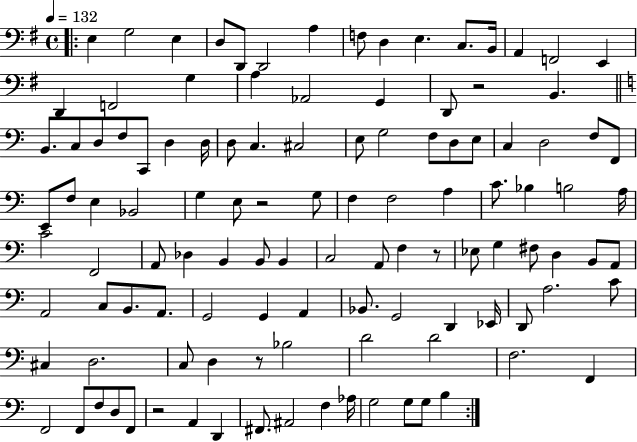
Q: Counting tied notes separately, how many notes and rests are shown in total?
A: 115